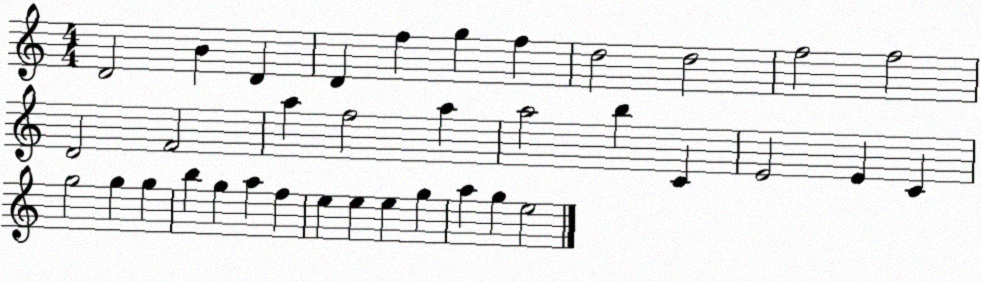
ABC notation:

X:1
T:
M:4/4
L:1/8
K:C
D4 B2 D2 | D2 f2 g2 f2 | d4 d4 | f4 f4 |
D4 F4 | a2 f4 a2 | a4 b2 C2 | E4 E2 C2 |
g4 g2 g2 | b2 g2 a2 f2 | e2 e2 e2 g2 | a2 g2 e4 |]